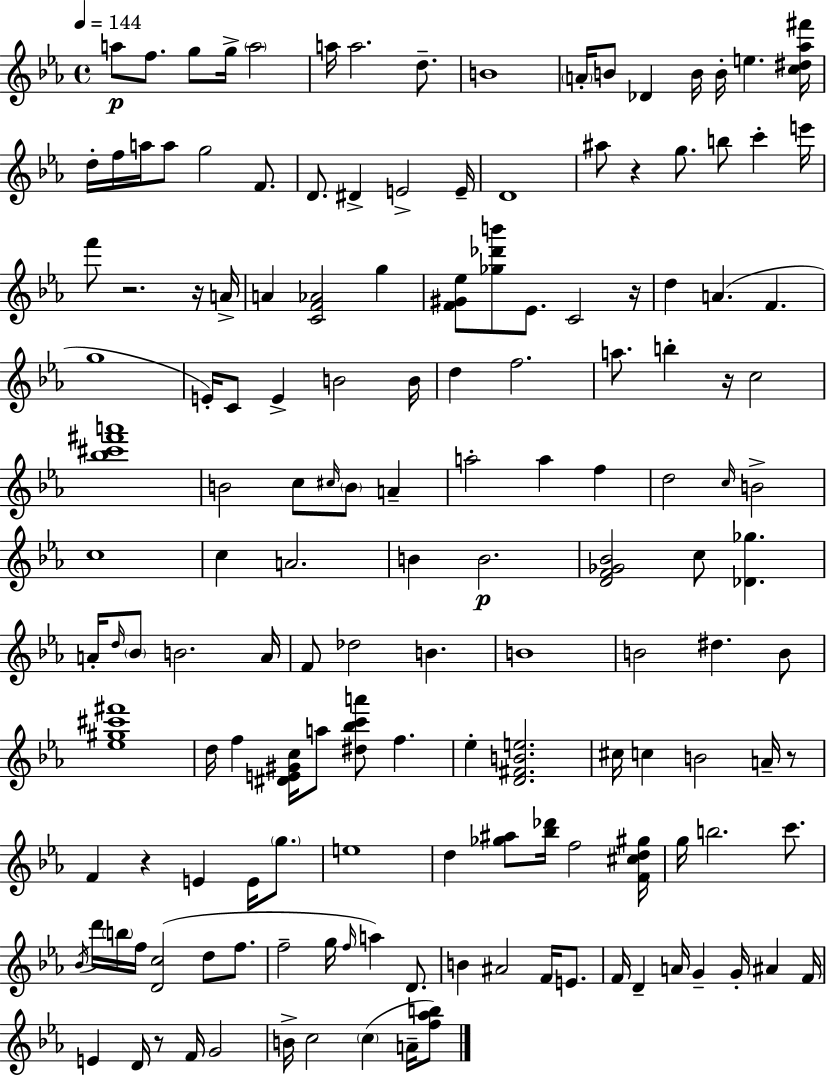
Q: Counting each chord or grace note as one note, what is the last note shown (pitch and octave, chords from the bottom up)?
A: [F5,Ab5,B5]